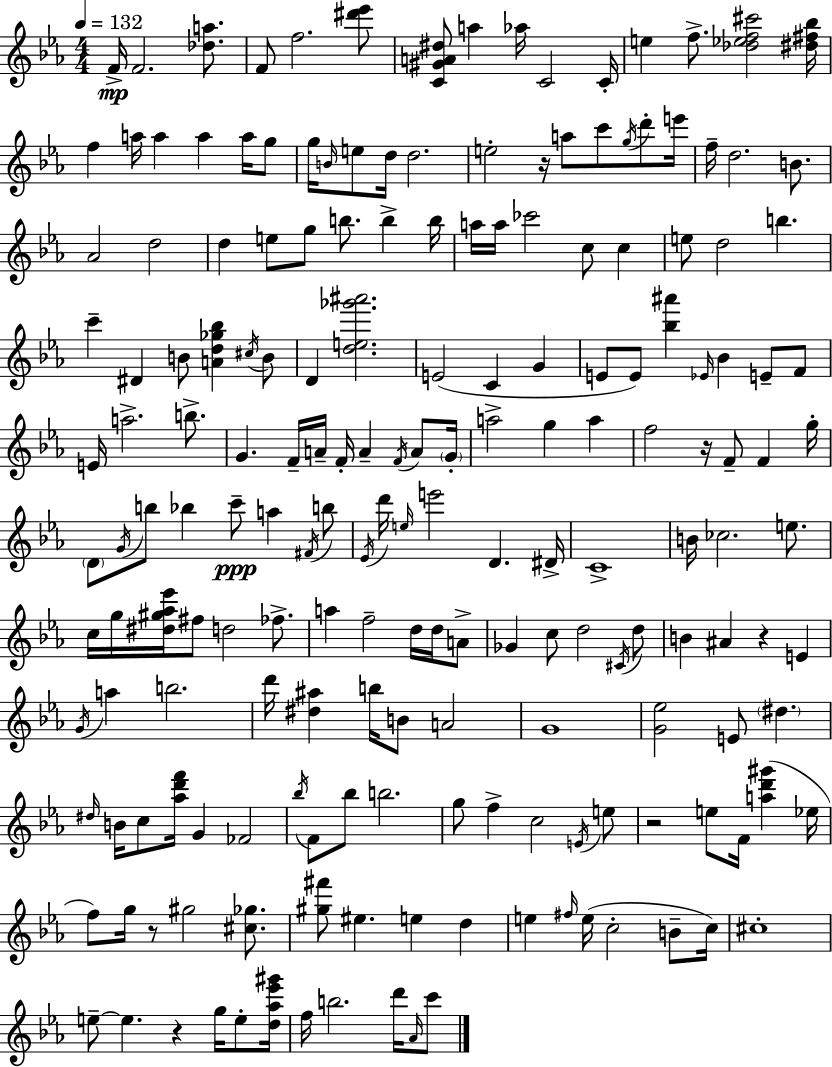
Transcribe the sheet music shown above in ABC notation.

X:1
T:
M:4/4
L:1/8
Q:1/4=132
K:Eb
!mp!!accent!F/2 F6 [_d=a]3/2 | F f6 [^d'e'] | [C^G=A^d] =a2 _a/2 C4 .C/2 | =e2 !accent!f3/2 [_d_ef^c']4 [^d^fb]/2 |
f2 =a/2 =a2 =a2 =a/2 g | g/2 {=B/2} =e d/2 d6 | .=e4 z/2 =a c' {/g/2} .d' =e'/2 | !tenuto!f/2 d6 =B3/2 |
A4 d4 | d2 =e g =b3/2 !accent!=b2 =b/2 | =a/2 =a/2 _c'4 =c =c2 | =e d4 =b3 |
!tenuto!c'2 ^D2 =B [=A=d_g_b]2 {/^c/2} =B | D2 [d=e_g'^a']6 | (=E4 C2 G2 | =E =E) [b^a']2 {_E/2} B2 !tenuto!=E F |
=E/2 !accent!=a6 !accent!=b3/2 | G3 !tenuto!F/2 !tenuto!=A/2 .F/2 !tenuto!=A2 {/F/2} =A .G/2 | !accent!=a4 g2 =a2 | f4 z/2 !tenuto!F F2 .g/2 |
D {/G/2} =b _b2 !ppp!!tenuto!c' =a2 {/^F/2} =b | {/E/2} d'/2 {=e/2} =e'4 D3 !accent!^D/2 | !accent!C8 | =B/2 _c6 =e3/2 |
c/2 g/2 [^d^gae']/2 ^f =d4 !accent!_f3/2 | =a2 !tenuto!f4 d/2 d/2 !accent!=A | _G2 c d4 {/^C/2} d | =B2 ^A2 z2 =E2 |
{/G/2} =a2 =b6 | d'/2 [^d^a]2 =b/2 =B =A4 | G8 | [Ge]4 =E ^d3 |
{^d/2} =B/2 c [a=d'f']/2 G2 _F4 | {/b/2} F b =b6 | g !accent!f2 c4 {/=E/2} =e | z4 =e F/2 ([=ad'^g']2 _e/2 |
f) g/2 z ^g4 [^c_g]3/2 | [^g^f'] ^e3 =e2 d2 | =e2 {^f/2} (=e/2 .c4 !tenuto!=B c/2) | .^c8 |
!tenuto!=e- =e3 z2 g/2 .=e [da_e'^g']/2 | f/2 =b6 d'/2 {A/2} c' |]